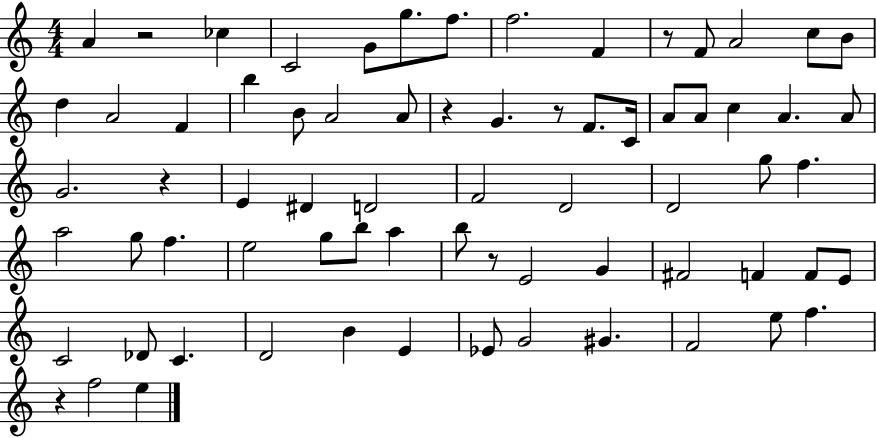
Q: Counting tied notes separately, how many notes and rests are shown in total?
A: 71